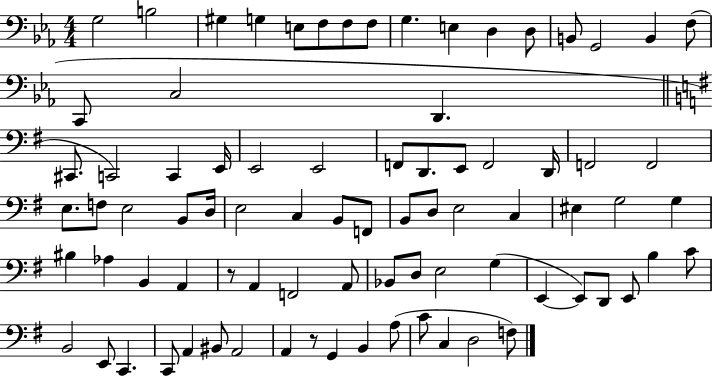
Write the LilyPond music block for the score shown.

{
  \clef bass
  \numericTimeSignature
  \time 4/4
  \key ees \major
  g2 b2 | gis4 g4 e8 f8 f8 f8 | g4. e4 d4 d8 | b,8 g,2 b,4 f8( | \break c,8 c2 d,4. | \bar "||" \break \key e \minor cis,8. c,2) c,4 e,16 | e,2 e,2 | f,8 d,8. e,8 f,2 d,16 | f,2 f,2 | \break e8. f8 e2 b,8 d16 | e2 c4 b,8 f,8 | b,8 d8 e2 c4 | eis4 g2 g4 | \break bis4 aes4 b,4 a,4 | r8 a,4 f,2 a,8 | bes,8 d8 e2 g4( | e,4~ e,8) d,8 e,8 b4 c'8 | \break b,2 e,8 c,4. | c,8 a,4 bis,8 a,2 | a,4 r8 g,4 b,4 a8( | c'8 c4 d2 f8) | \break \bar "|."
}